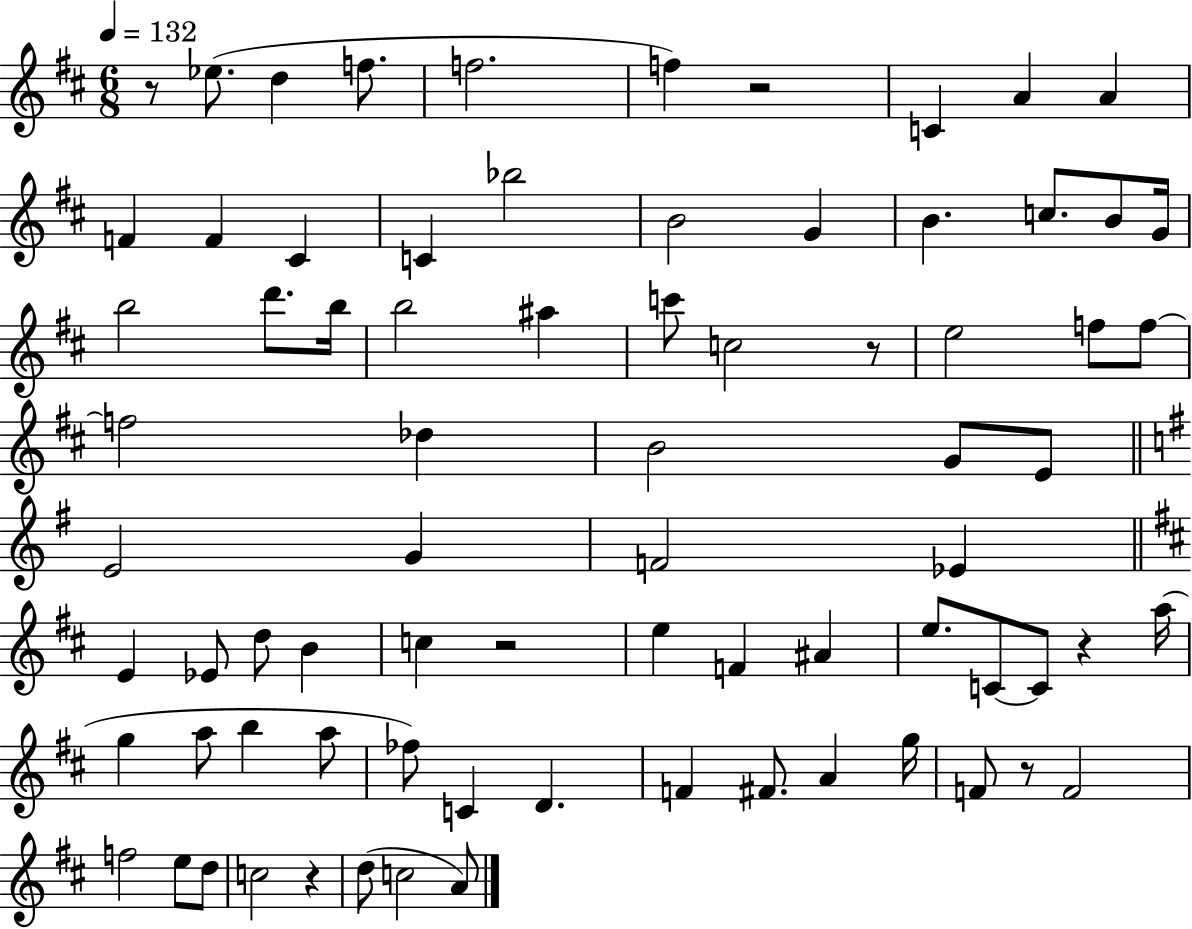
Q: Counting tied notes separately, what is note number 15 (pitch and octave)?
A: G4